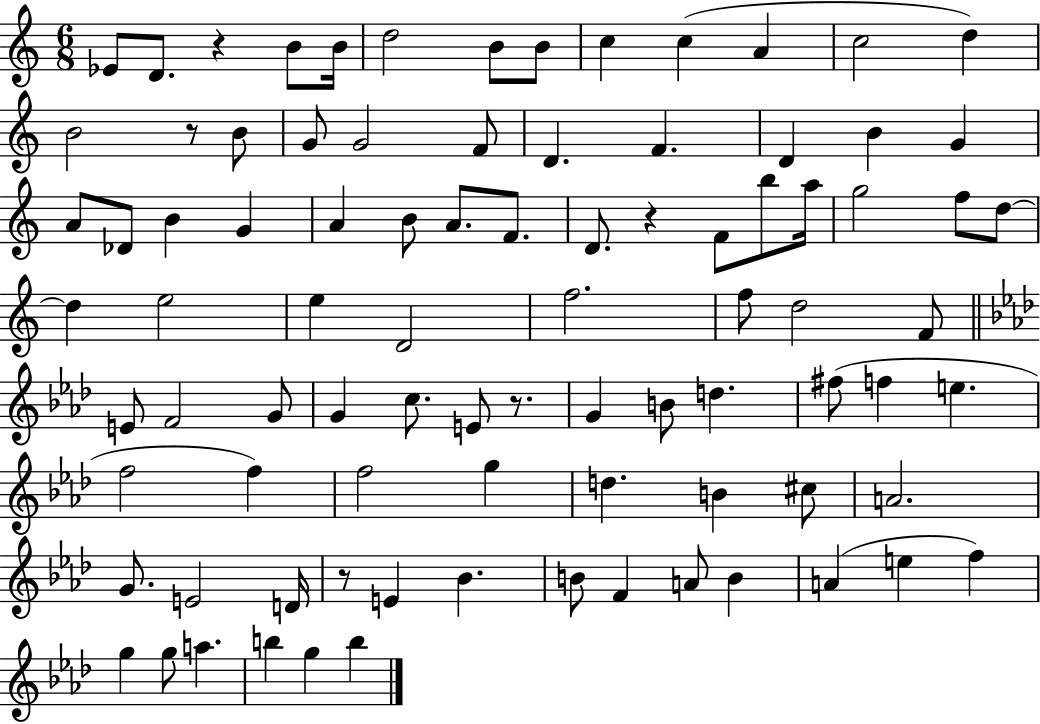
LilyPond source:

{
  \clef treble
  \numericTimeSignature
  \time 6/8
  \key c \major
  ees'8 d'8. r4 b'8 b'16 | d''2 b'8 b'8 | c''4 c''4( a'4 | c''2 d''4) | \break b'2 r8 b'8 | g'8 g'2 f'8 | d'4. f'4. | d'4 b'4 g'4 | \break a'8 des'8 b'4 g'4 | a'4 b'8 a'8. f'8. | d'8. r4 f'8 b''8 a''16 | g''2 f''8 d''8~ | \break d''4 e''2 | e''4 d'2 | f''2. | f''8 d''2 f'8 | \break \bar "||" \break \key f \minor e'8 f'2 g'8 | g'4 c''8. e'8 r8. | g'4 b'8 d''4. | fis''8( f''4 e''4. | \break f''2 f''4) | f''2 g''4 | d''4. b'4 cis''8 | a'2. | \break g'8. e'2 d'16 | r8 e'4 bes'4. | b'8 f'4 a'8 b'4 | a'4( e''4 f''4) | \break g''4 g''8 a''4. | b''4 g''4 b''4 | \bar "|."
}